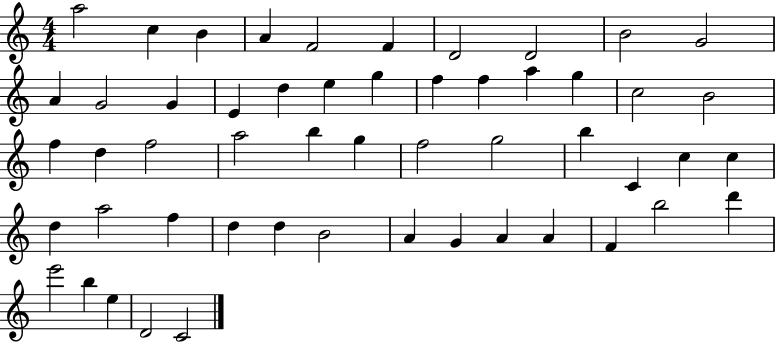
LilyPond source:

{
  \clef treble
  \numericTimeSignature
  \time 4/4
  \key c \major
  a''2 c''4 b'4 | a'4 f'2 f'4 | d'2 d'2 | b'2 g'2 | \break a'4 g'2 g'4 | e'4 d''4 e''4 g''4 | f''4 f''4 a''4 g''4 | c''2 b'2 | \break f''4 d''4 f''2 | a''2 b''4 g''4 | f''2 g''2 | b''4 c'4 c''4 c''4 | \break d''4 a''2 f''4 | d''4 d''4 b'2 | a'4 g'4 a'4 a'4 | f'4 b''2 d'''4 | \break e'''2 b''4 e''4 | d'2 c'2 | \bar "|."
}